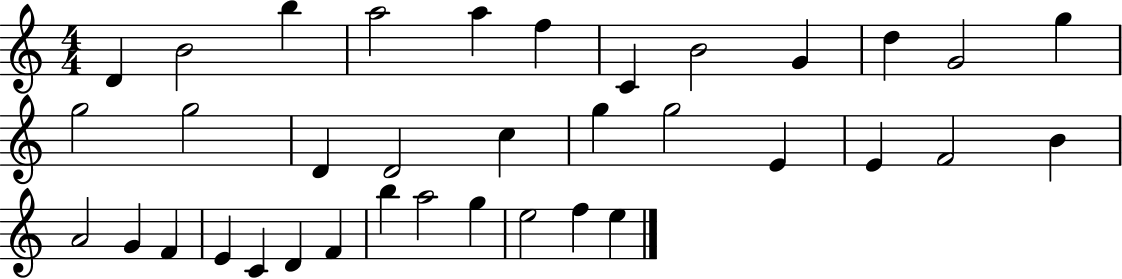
X:1
T:
M:4/4
L:1/8
K:C
D2 B4 b2 | a4 a2 f2 | C2 B4 G2 | d2 G4 g2 |
g4 g4 | D2 D4 c2 | g2 g4 E2 | E2 F4 B2 |
A4 G2 F2 | E2 C2 D2 F2 | b2 a4 g2 | e4 f2 e2 |]